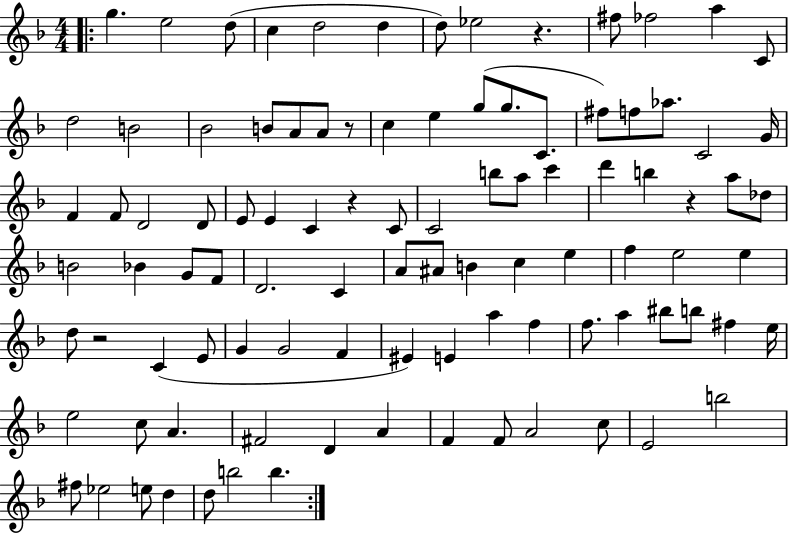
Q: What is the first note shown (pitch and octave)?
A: G5